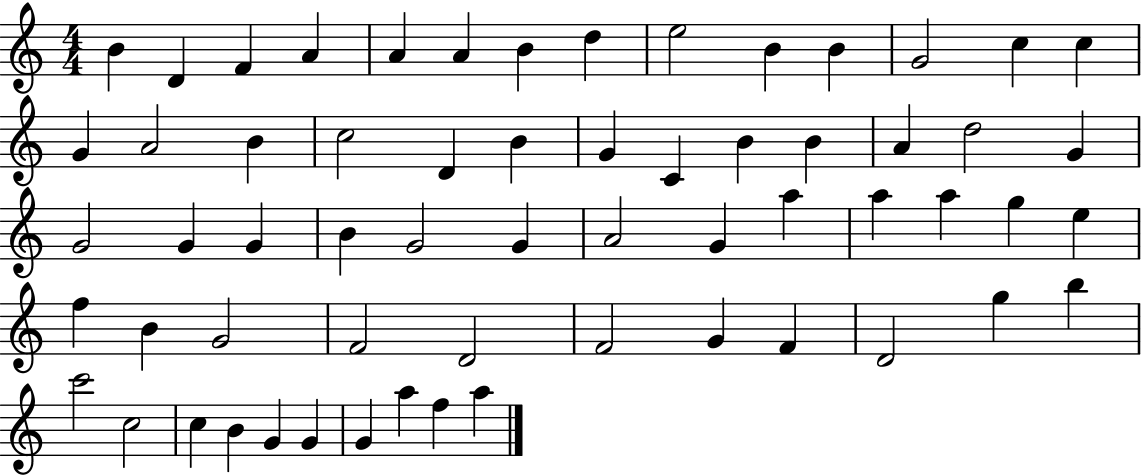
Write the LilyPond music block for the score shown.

{
  \clef treble
  \numericTimeSignature
  \time 4/4
  \key c \major
  b'4 d'4 f'4 a'4 | a'4 a'4 b'4 d''4 | e''2 b'4 b'4 | g'2 c''4 c''4 | \break g'4 a'2 b'4 | c''2 d'4 b'4 | g'4 c'4 b'4 b'4 | a'4 d''2 g'4 | \break g'2 g'4 g'4 | b'4 g'2 g'4 | a'2 g'4 a''4 | a''4 a''4 g''4 e''4 | \break f''4 b'4 g'2 | f'2 d'2 | f'2 g'4 f'4 | d'2 g''4 b''4 | \break c'''2 c''2 | c''4 b'4 g'4 g'4 | g'4 a''4 f''4 a''4 | \bar "|."
}